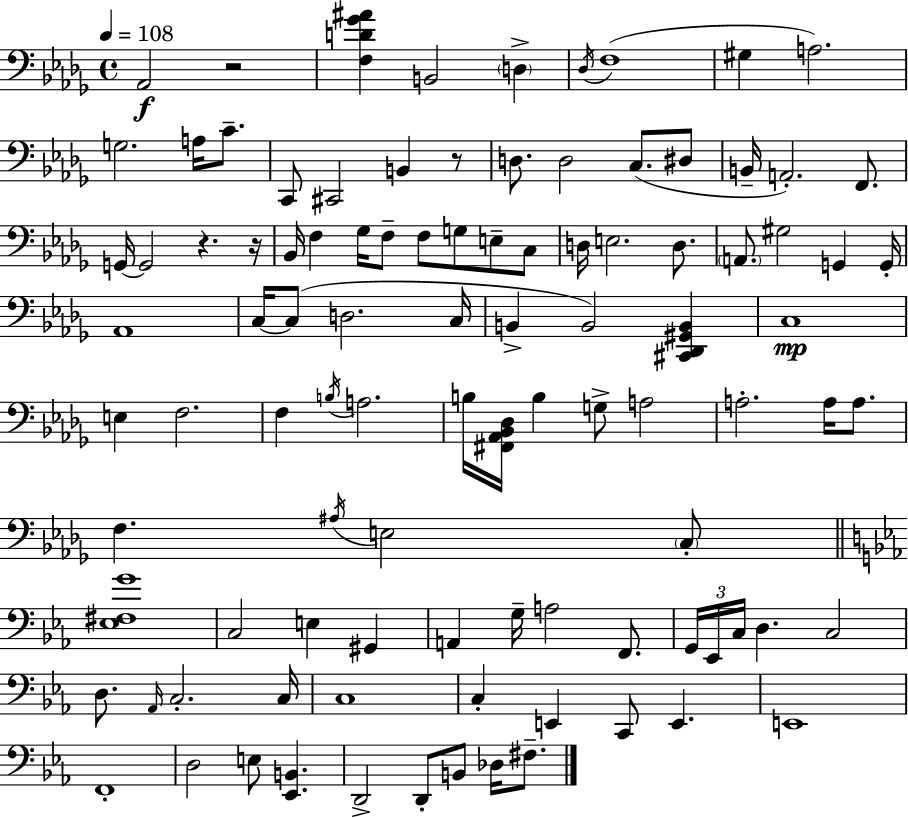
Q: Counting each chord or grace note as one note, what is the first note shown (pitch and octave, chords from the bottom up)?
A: Ab2